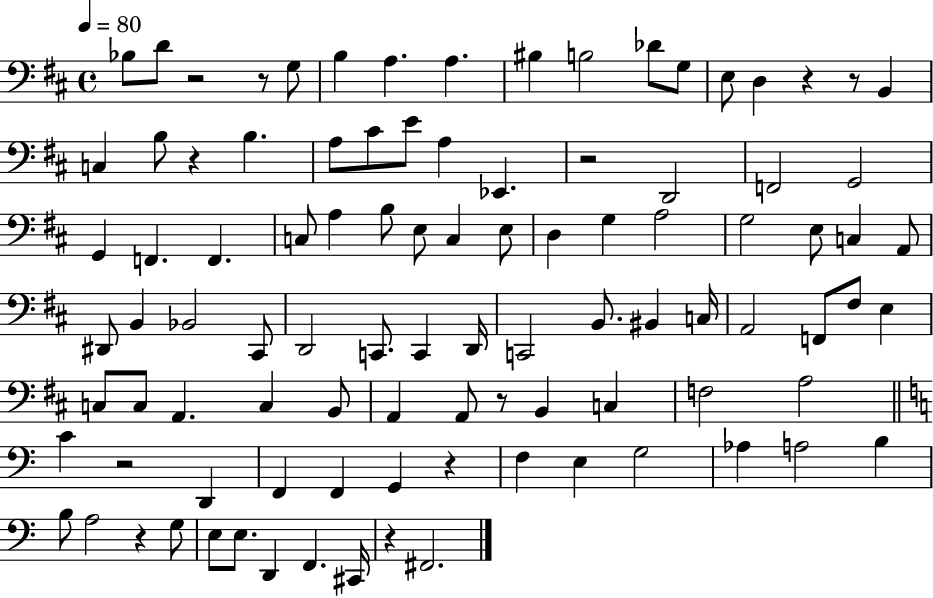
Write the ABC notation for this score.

X:1
T:
M:C
L:1/8
Q:1/4=80
K:D clef=bass
_B, D z4 z G, | B,2 A,3 A,3 | ^B,2 =B,4 _D G, | E, D,2 z2 z B,,2 |
=C,2 B, z2 B,3 | A, C E A,2 _E,,3 | z4 D,,4 | =F,,4 G,,4 |
G,,2 =F,,3 =F,,3 | =C, A,2 B, E, =C,2 E, | D,2 G,2 A,4 | G,4 E, =C,2 A,, |
^D,, B,,2 _B,,4 C,, | D,,4 =C,,3/2 =C,,2 D,,/2 | =C,,4 B,,3/2 ^B,,2 =C,/2 | A,,4 =F,, ^F, E,2 |
=C, =C, A,,3 =C,2 B,, | A,,2 A,, z B,,2 =C,2 | =F,4 A,4 ||
K:C clef=bass
C2 z4 D,,2 | F,,2 F,,2 G,,2 z2 | F,2 E,2 G,4 | _A,2 =A,4 B,2 |
B, A,4 z2 G, | E, E,3/2 D,,2 F,,3 ^C,,/2 | z2 ^F,,6 |]